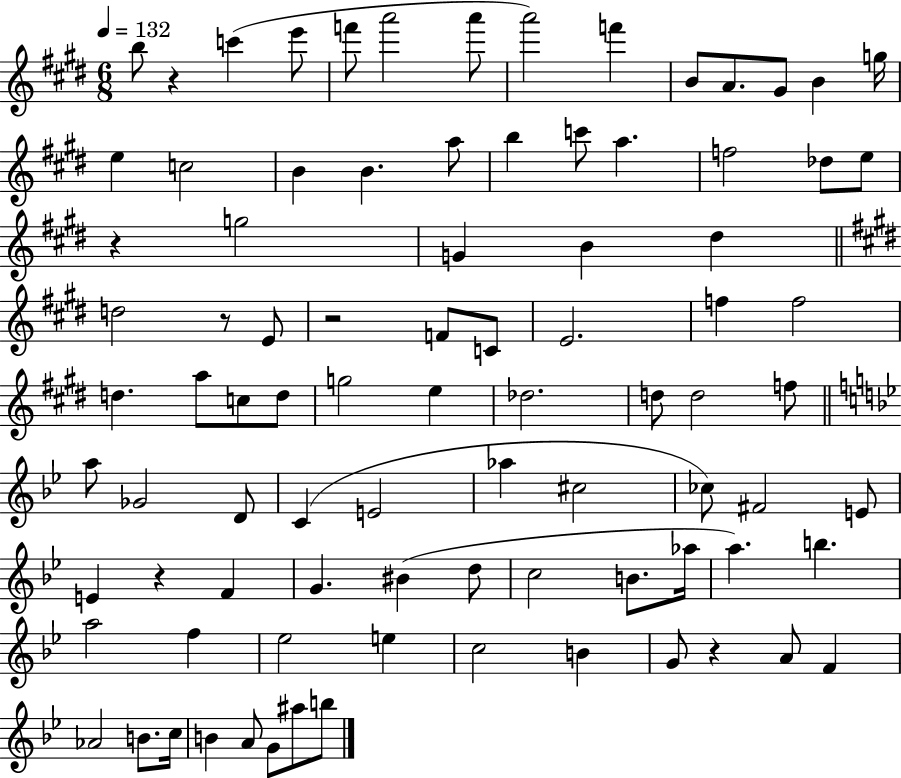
X:1
T:
M:6/8
L:1/8
Q:1/4=132
K:E
b z2 (=c'2 e' | =f' a'4 a' | a'4) =f'2 | B A3/2 G B2 =g/2 |
e2 =c4 | B2 B3 a | b2 =c' a3 | =f4 _d e |
z2 =g4 | =G2 B2 d2 ||
K:E
=d4 z E | z4 =F =C | E6 | =f2 =f4 |
=d3 a =c =d | =g4 e2 | _d6 | =d =d4 =f ||
K:Bb
a _G4 D | (C2 =E4 | _a2 ^c4 | _c) ^F4 =E |
=E2 z2 F2 | G3 (^B2 d | c4 =B3/2 _a/2 | a3) =b3 |
a4 f2 | e4 =e2 | c4 =B2 | G z2 A F2 |
_A4 =B3/2 c/2 | =B2 A G ^a =b |]